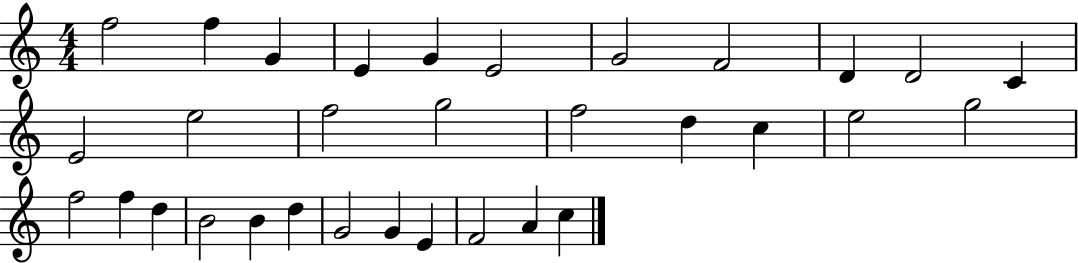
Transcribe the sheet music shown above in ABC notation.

X:1
T:
M:4/4
L:1/8
K:C
f4 f2 G2 | E2 G2 E4 | G4 F4 | D2 D4 C2 |
E4 e4 | f4 g4 | f4 d2 c2 | e4 g4 |
f4 f2 d2 | B4 B2 d2 | G4 G2 E2 | F4 A2 c2 |]